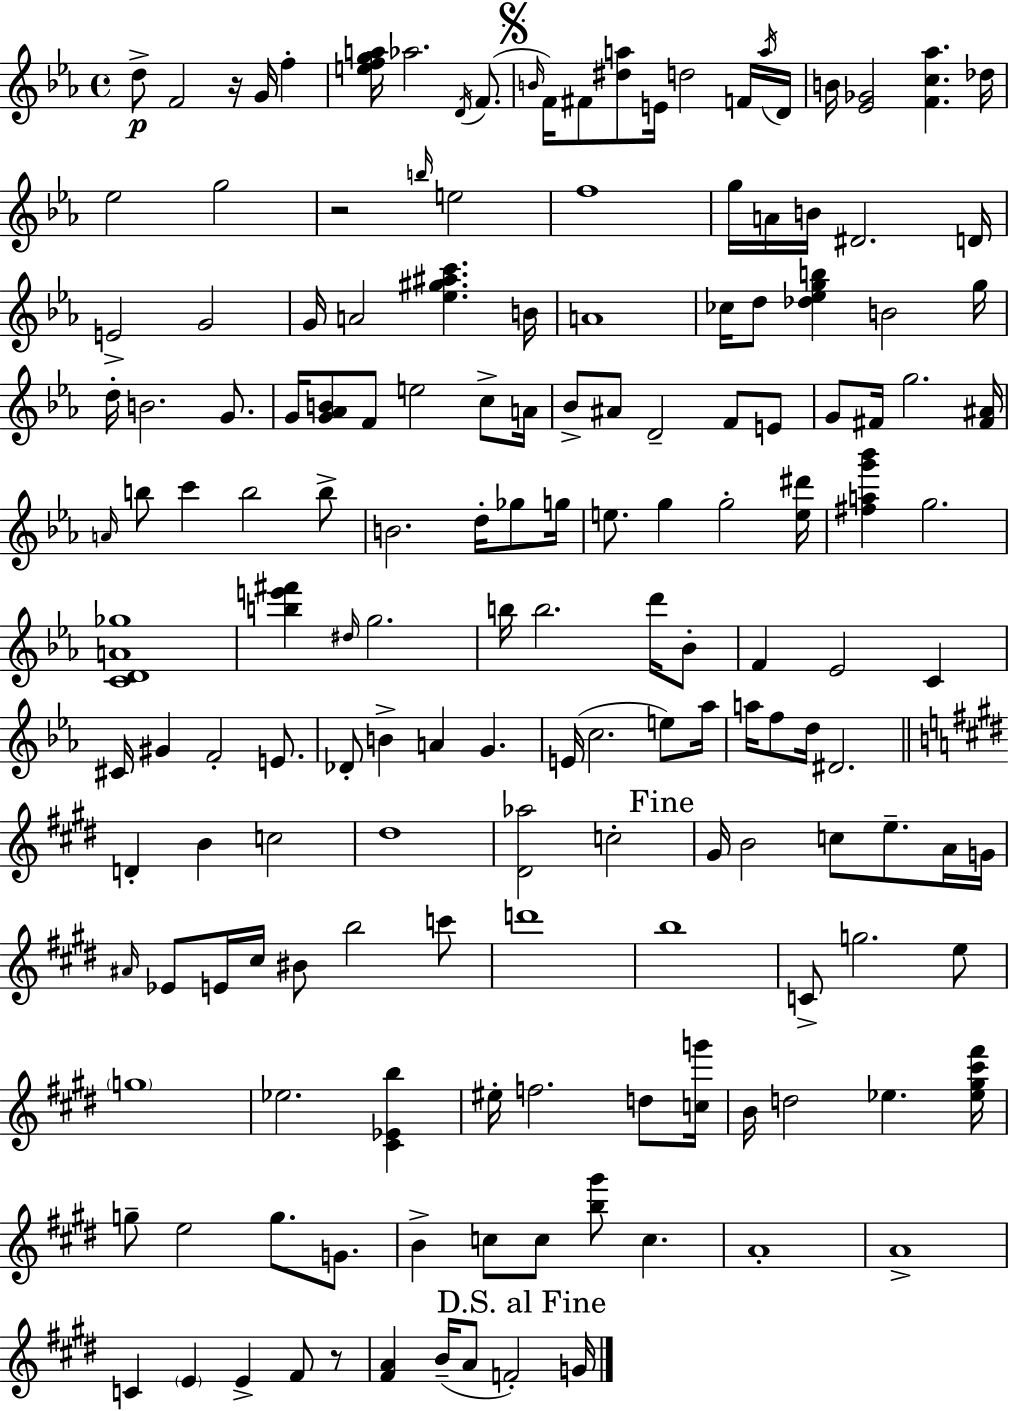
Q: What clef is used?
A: treble